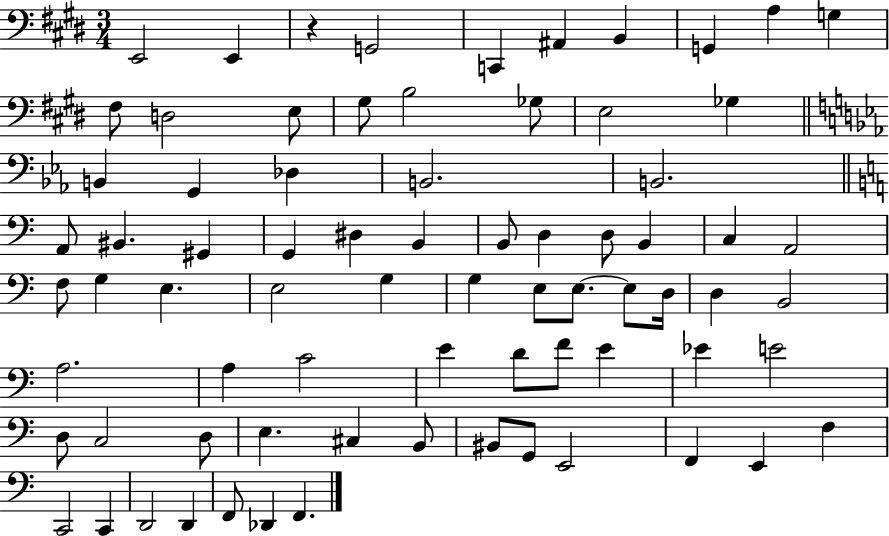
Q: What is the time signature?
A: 3/4